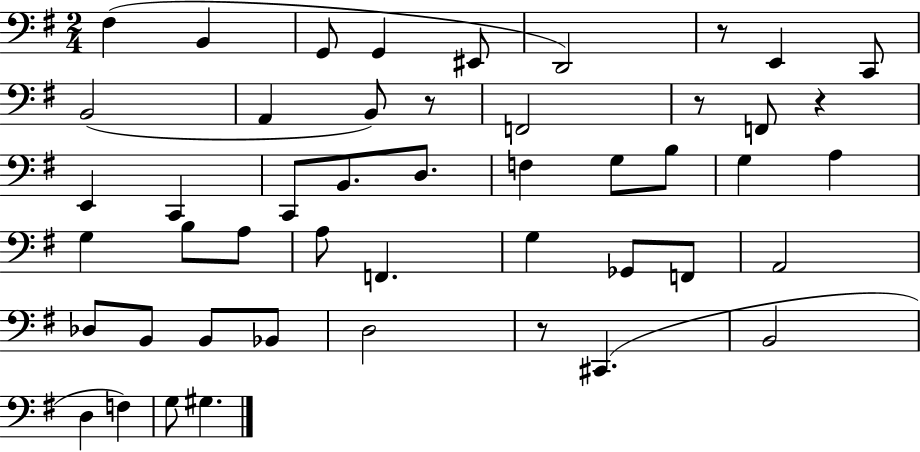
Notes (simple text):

F#3/q B2/q G2/e G2/q E#2/e D2/h R/e E2/q C2/e B2/h A2/q B2/e R/e F2/h R/e F2/e R/q E2/q C2/q C2/e B2/e. D3/e. F3/q G3/e B3/e G3/q A3/q G3/q B3/e A3/e A3/e F2/q. G3/q Gb2/e F2/e A2/h Db3/e B2/e B2/e Bb2/e D3/h R/e C#2/q. B2/h D3/q F3/q G3/e G#3/q.